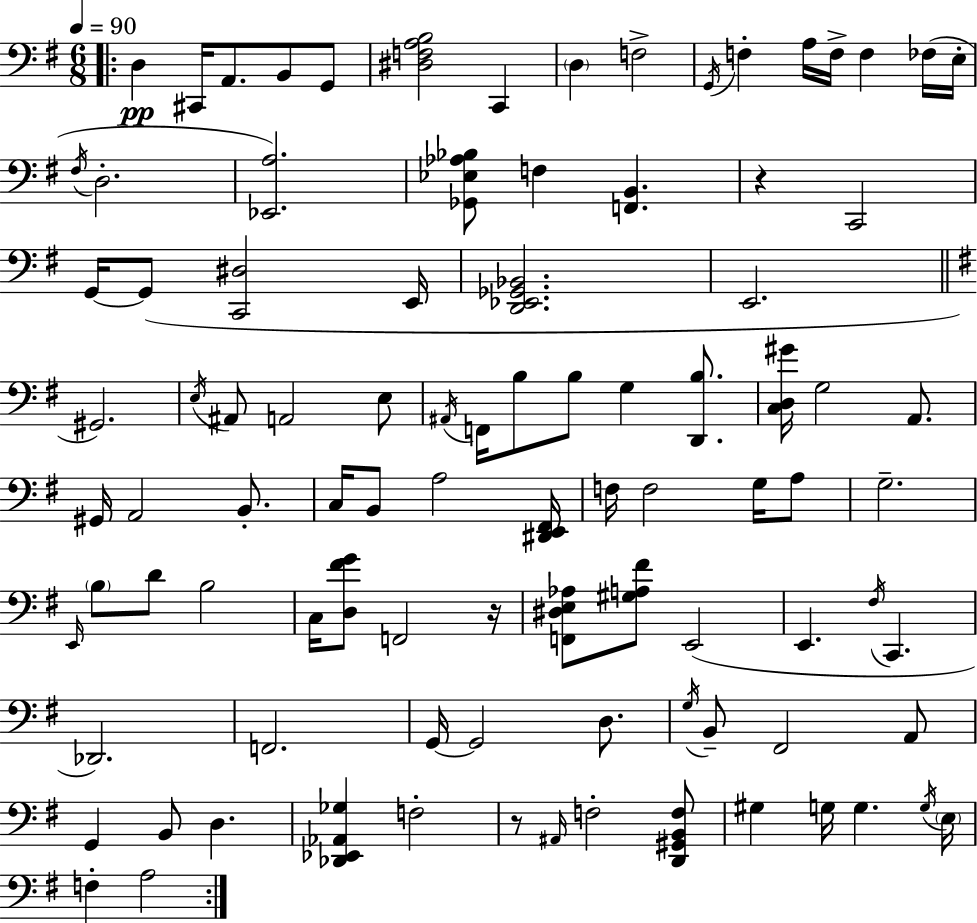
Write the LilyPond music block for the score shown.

{
  \clef bass
  \numericTimeSignature
  \time 6/8
  \key e \minor
  \tempo 4 = 90
  \repeat volta 2 { \bar ".|:" d4\pp cis,16 a,8. b,8 g,8 | <dis f a b>2 c,4 | \parenthesize d4 f2-> | \acciaccatura { g,16 } f4-. a16 f16-> f4 fes16( e16-. | \break \acciaccatura { fis16 } d2.-. | <ees, a>2.) | <ges, ees aes bes>8 f4 <f, b,>4. | r4 c,2 | \break g,16~ g,8( <c, dis>2 e,16 | <d, ees, ges, bes,>2. | e,2. | \bar "||" \break \key g \major gis,2.) | \acciaccatura { e16 } ais,8 a,2 e8 | \acciaccatura { ais,16 } f,16 b8 b8 g4 <d, b>8. | <c d gis'>16 g2 a,8. | \break gis,16 a,2 b,8.-. | c16 b,8 a2 <dis, e, fis,>16 | f16 f2 g16 a8 | g2.-- | \break \grace { e,16 } \parenthesize b8 d'8 b2 | c16 <d fis' g'>8 f,2 r16 | <f, dis e aes>8 <gis a fis'>8 e,2( | e,4. \acciaccatura { fis16 } c,4. | \break des,2.) | f,2. | g,16~ g,2 d8. | \acciaccatura { g16 } b,8-- fis,2 a,8 | \break g,4 b,8 d4. | <des, ees, aes, ges>4 f2-. | r8 \grace { ais,16 } f2-. <d, gis, b, f>8 | gis4 g16 g4. \acciaccatura { g16 } \parenthesize e16 | \break f4-. a2 | }
}